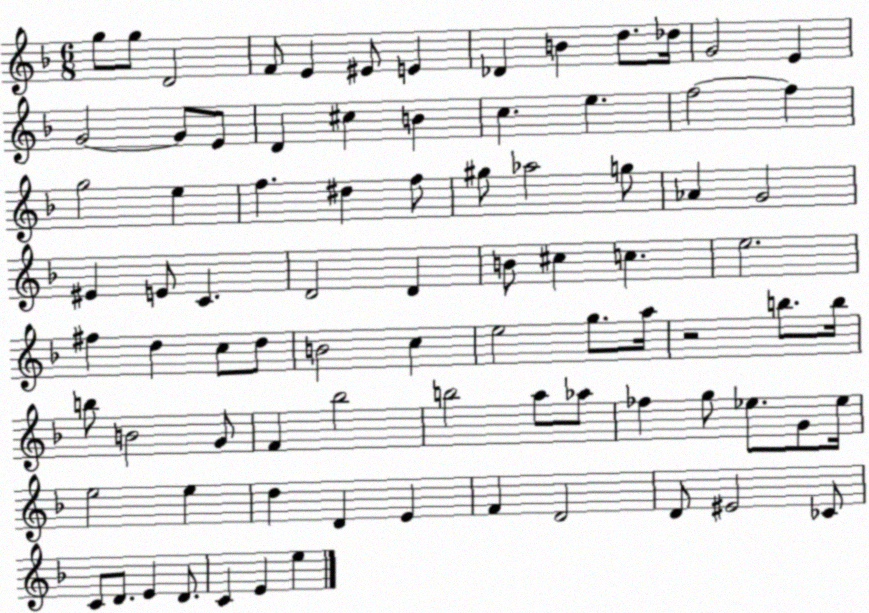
X:1
T:
M:6/8
L:1/8
K:F
g g D4 | F E2 ^E =E2 | _D2 =B2 =d3/2 _d/2 | G4 E2 |
G4- G E | D2 ^c2 =B2 | c3 e3 | f4- f2 |
g4 e2 | f3 ^d2 f | ^g _a4 =g | _A2 G4 |
^E2 =E C3 | D4 D2 | =B ^c2 =c3 | e6 |
^f2 d2 c d | =B4 c2 | e4 g3/2 a/2 | z4 =b3/2 =b/2 |
=b =B4 G | F2 b4 | =b4 a _a | _f2 g _e3/2 G _e/2 |
e4 e2 | d2 D2 E2 | F2 D4 | D ^E4 _C |
C D3/2 E2 D3/2 | C2 E2 e2 |]